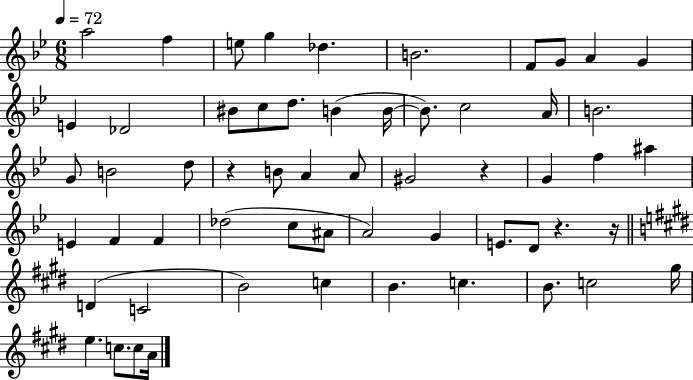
{
  \clef treble
  \numericTimeSignature
  \time 6/8
  \key bes \major
  \tempo 4 = 72
  a''2 f''4 | e''8 g''4 des''4. | b'2. | f'8 g'8 a'4 g'4 | \break e'4 des'2 | bis'8 c''8 d''8. b'4( b'16~ | b'8.) c''2 a'16 | b'2. | \break g'8 b'2 d''8 | r4 b'8 a'4 a'8 | gis'2 r4 | g'4 f''4 ais''4 | \break e'4 f'4 f'4 | des''2( c''8 ais'8 | a'2) g'4 | e'8. d'8 r4. r16 | \break \bar "||" \break \key e \major d'4( c'2 | b'2) c''4 | b'4. c''4. | b'8. c''2 gis''16 | \break e''4. c''8. c''8 a'16 | \bar "|."
}